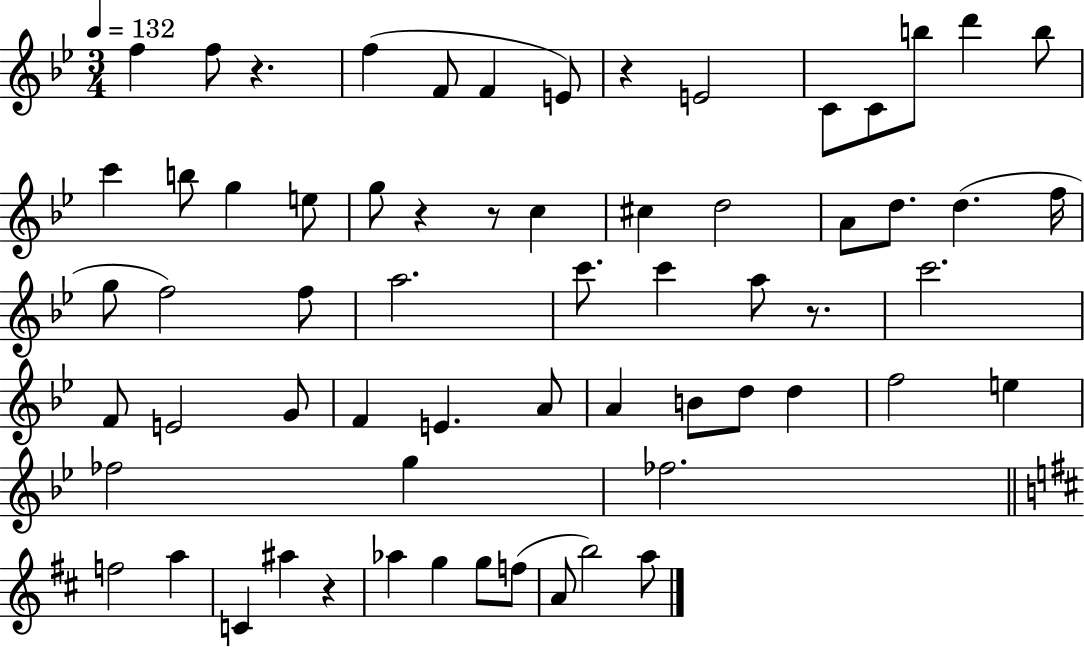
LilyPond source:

{
  \clef treble
  \numericTimeSignature
  \time 3/4
  \key bes \major
  \tempo 4 = 132
  f''4 f''8 r4. | f''4( f'8 f'4 e'8) | r4 e'2 | c'8 c'8 b''8 d'''4 b''8 | \break c'''4 b''8 g''4 e''8 | g''8 r4 r8 c''4 | cis''4 d''2 | a'8 d''8. d''4.( f''16 | \break g''8 f''2) f''8 | a''2. | c'''8. c'''4 a''8 r8. | c'''2. | \break f'8 e'2 g'8 | f'4 e'4. a'8 | a'4 b'8 d''8 d''4 | f''2 e''4 | \break fes''2 g''4 | fes''2. | \bar "||" \break \key d \major f''2 a''4 | c'4 ais''4 r4 | aes''4 g''4 g''8 f''8( | a'8 b''2) a''8 | \break \bar "|."
}